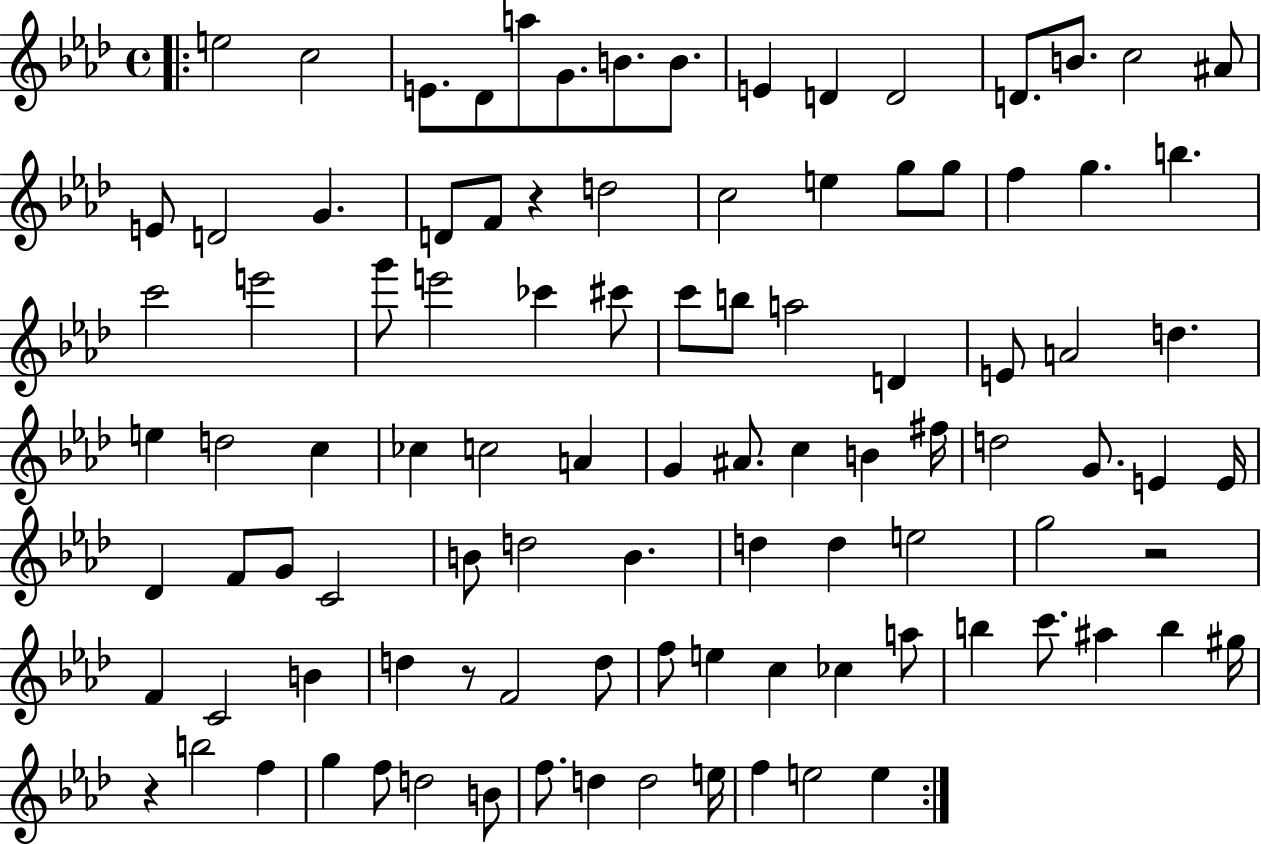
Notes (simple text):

E5/h C5/h E4/e. Db4/e A5/e G4/e. B4/e. B4/e. E4/q D4/q D4/h D4/e. B4/e. C5/h A#4/e E4/e D4/h G4/q. D4/e F4/e R/q D5/h C5/h E5/q G5/e G5/e F5/q G5/q. B5/q. C6/h E6/h G6/e E6/h Cb6/q C#6/e C6/e B5/e A5/h D4/q E4/e A4/h D5/q. E5/q D5/h C5/q Cb5/q C5/h A4/q G4/q A#4/e. C5/q B4/q F#5/s D5/h G4/e. E4/q E4/s Db4/q F4/e G4/e C4/h B4/e D5/h B4/q. D5/q D5/q E5/h G5/h R/h F4/q C4/h B4/q D5/q R/e F4/h D5/e F5/e E5/q C5/q Cb5/q A5/e B5/q C6/e. A#5/q B5/q G#5/s R/q B5/h F5/q G5/q F5/e D5/h B4/e F5/e. D5/q D5/h E5/s F5/q E5/h E5/q